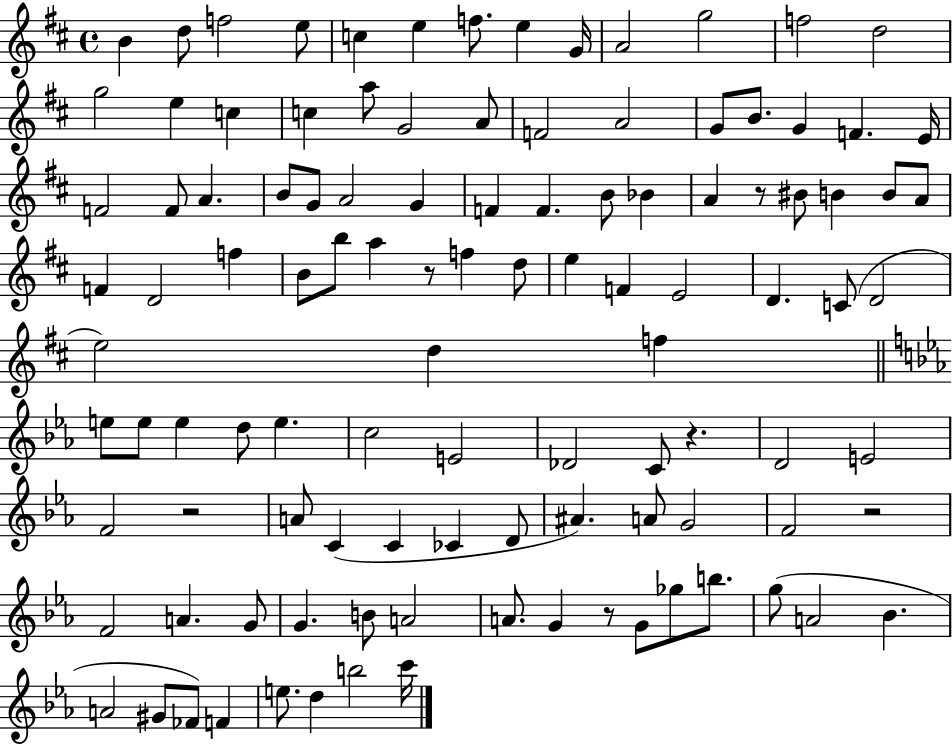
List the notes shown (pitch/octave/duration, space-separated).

B4/q D5/e F5/h E5/e C5/q E5/q F5/e. E5/q G4/s A4/h G5/h F5/h D5/h G5/h E5/q C5/q C5/q A5/e G4/h A4/e F4/h A4/h G4/e B4/e. G4/q F4/q. E4/s F4/h F4/e A4/q. B4/e G4/e A4/h G4/q F4/q F4/q. B4/e Bb4/q A4/q R/e B#4/e B4/q B4/e A4/e F4/q D4/h F5/q B4/e B5/e A5/q R/e F5/q D5/e E5/q F4/q E4/h D4/q. C4/e D4/h E5/h D5/q F5/q E5/e E5/e E5/q D5/e E5/q. C5/h E4/h Db4/h C4/e R/q. D4/h E4/h F4/h R/h A4/e C4/q C4/q Cb4/q D4/e A#4/q. A4/e G4/h F4/h R/h F4/h A4/q. G4/e G4/q. B4/e A4/h A4/e. G4/q R/e G4/e Gb5/e B5/e. G5/e A4/h Bb4/q. A4/h G#4/e Fb4/e F4/q E5/e. D5/q B5/h C6/s